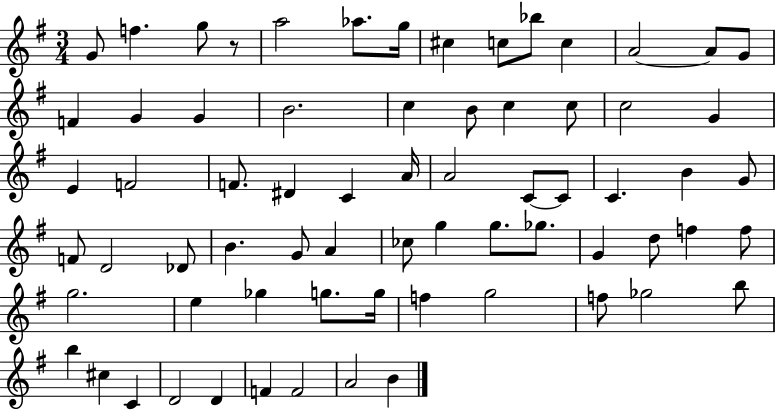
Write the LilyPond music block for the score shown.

{
  \clef treble
  \numericTimeSignature
  \time 3/4
  \key g \major
  g'8 f''4. g''8 r8 | a''2 aes''8. g''16 | cis''4 c''8 bes''8 c''4 | a'2~ a'8 g'8 | \break f'4 g'4 g'4 | b'2. | c''4 b'8 c''4 c''8 | c''2 g'4 | \break e'4 f'2 | f'8. dis'4 c'4 a'16 | a'2 c'8~ c'8 | c'4. b'4 g'8 | \break f'8 d'2 des'8 | b'4. g'8 a'4 | ces''8 g''4 g''8. ges''8. | g'4 d''8 f''4 f''8 | \break g''2. | e''4 ges''4 g''8. g''16 | f''4 g''2 | f''8 ges''2 b''8 | \break b''4 cis''4 c'4 | d'2 d'4 | f'4 f'2 | a'2 b'4 | \break \bar "|."
}